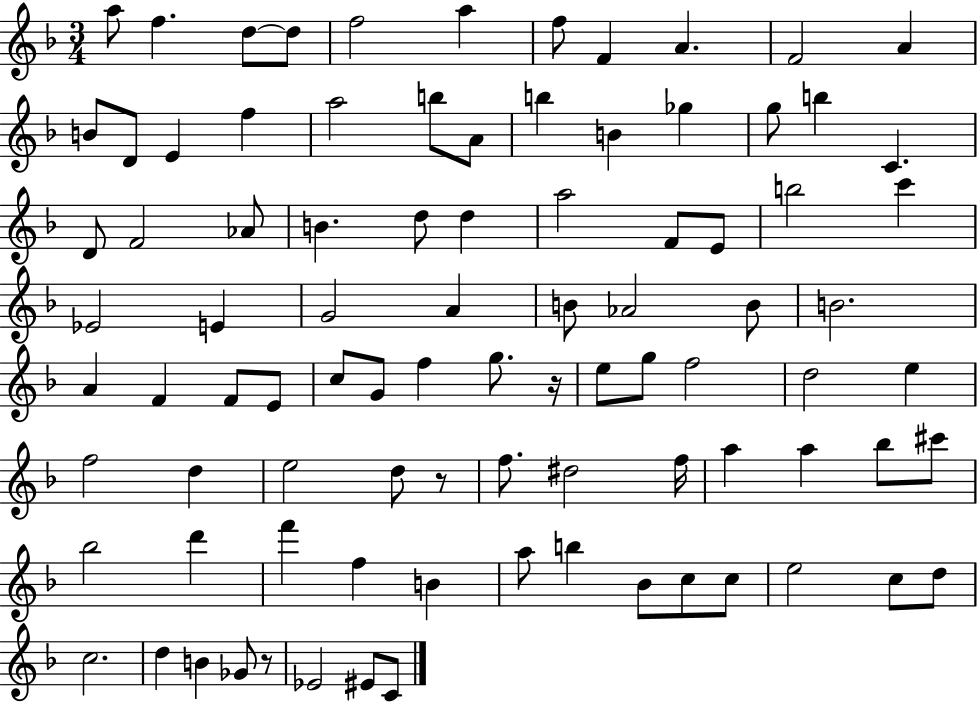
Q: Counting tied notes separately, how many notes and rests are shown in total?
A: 90